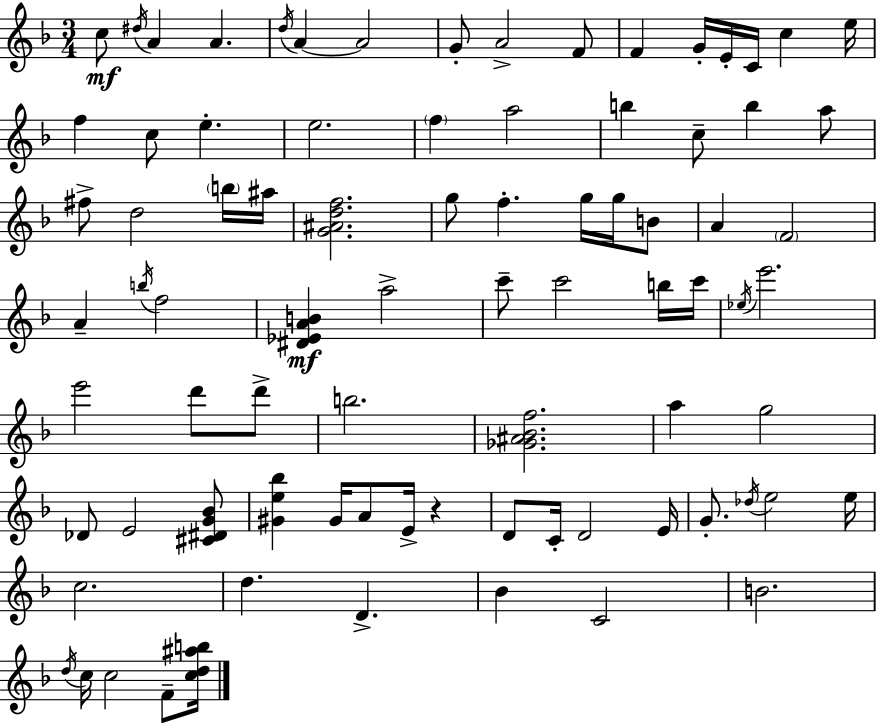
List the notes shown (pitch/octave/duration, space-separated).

C5/e {D#5/s} A4/q A4/q. {D5/s} A4/q A4/h G4/e A4/h F4/e F4/q G4/s E4/s C4/s C5/q E5/s F5/q C5/e E5/q. E5/h. F5/q A5/h B5/q C5/e B5/q A5/e F#5/e D5/h B5/s A#5/s [G4,A#4,D5,F5]/h. G5/e F5/q. G5/s G5/s B4/e A4/q F4/h A4/q {B5/s} F5/h [D#4,Eb4,A4,B4]/q A5/h C6/e C6/h B5/s C6/s {Eb5/s} E6/h. E6/h D6/e D6/e B5/h. [Gb4,A#4,Bb4,F5]/h. A5/q G5/h Db4/e E4/h [C#4,D#4,G4,Bb4]/e [G#4,E5,Bb5]/q G#4/s A4/e E4/s R/q D4/e C4/s D4/h E4/s G4/e. {Db5/s} E5/h E5/s C5/h. D5/q. D4/q. Bb4/q C4/h B4/h. {D5/s} C5/s C5/h F4/e [C5,D5,A#5,B5]/s